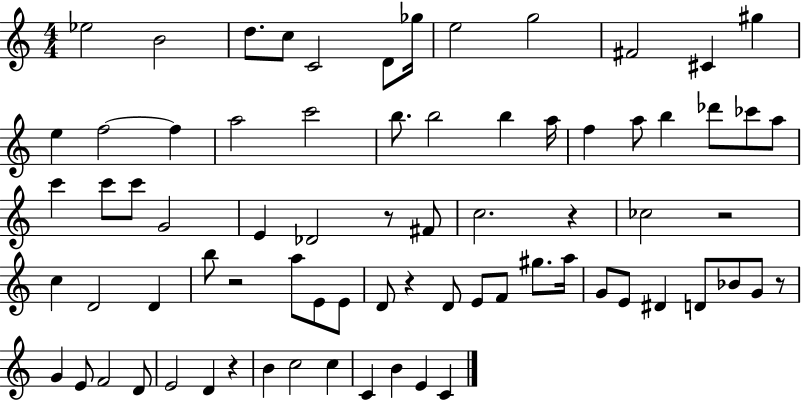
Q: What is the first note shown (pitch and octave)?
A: Eb5